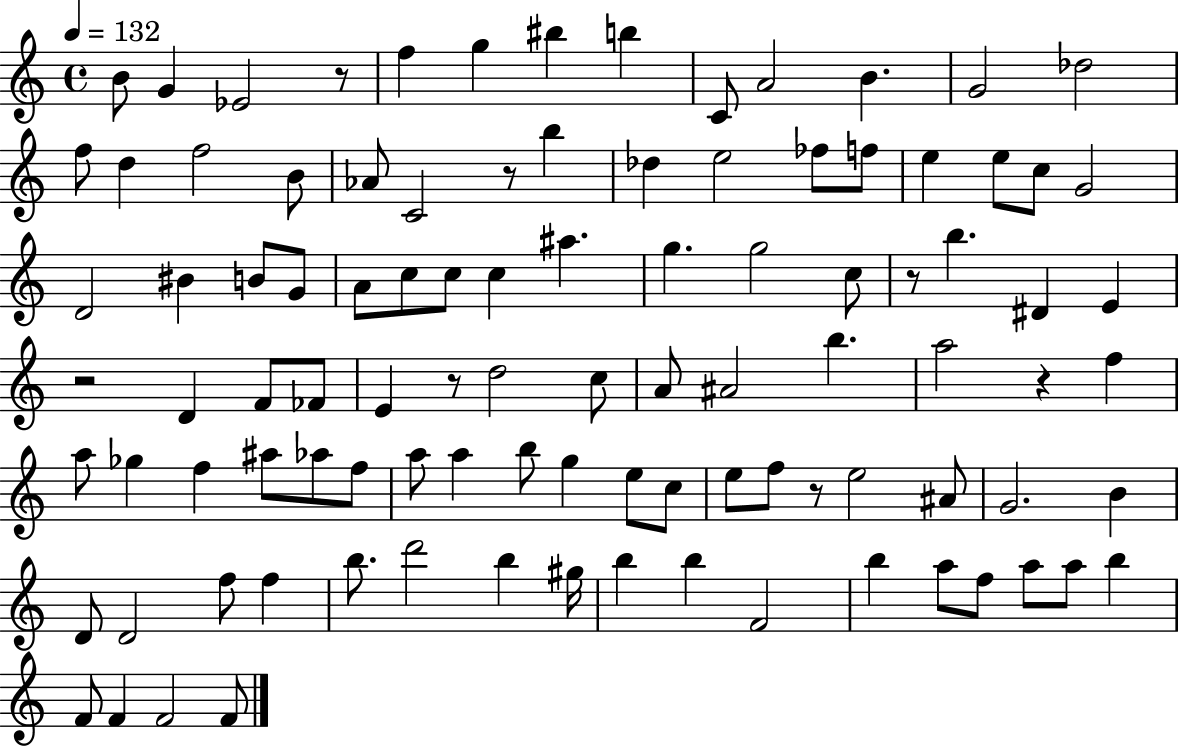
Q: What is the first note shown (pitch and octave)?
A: B4